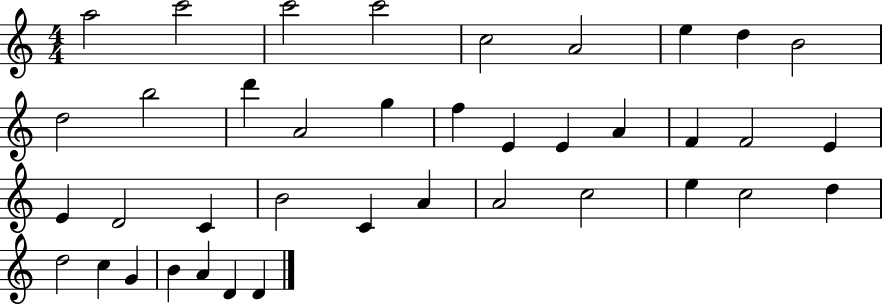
A5/h C6/h C6/h C6/h C5/h A4/h E5/q D5/q B4/h D5/h B5/h D6/q A4/h G5/q F5/q E4/q E4/q A4/q F4/q F4/h E4/q E4/q D4/h C4/q B4/h C4/q A4/q A4/h C5/h E5/q C5/h D5/q D5/h C5/q G4/q B4/q A4/q D4/q D4/q